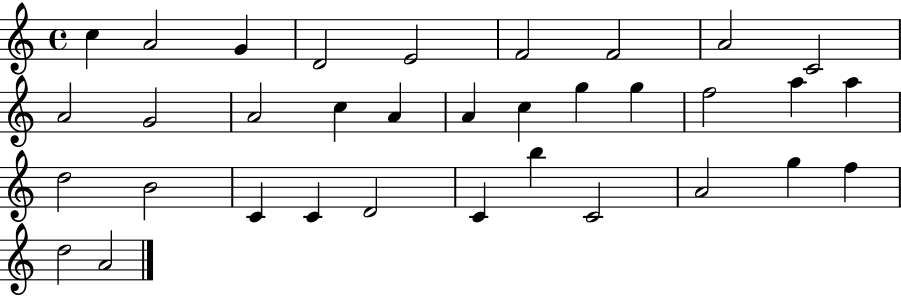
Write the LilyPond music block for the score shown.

{
  \clef treble
  \time 4/4
  \defaultTimeSignature
  \key c \major
  c''4 a'2 g'4 | d'2 e'2 | f'2 f'2 | a'2 c'2 | \break a'2 g'2 | a'2 c''4 a'4 | a'4 c''4 g''4 g''4 | f''2 a''4 a''4 | \break d''2 b'2 | c'4 c'4 d'2 | c'4 b''4 c'2 | a'2 g''4 f''4 | \break d''2 a'2 | \bar "|."
}